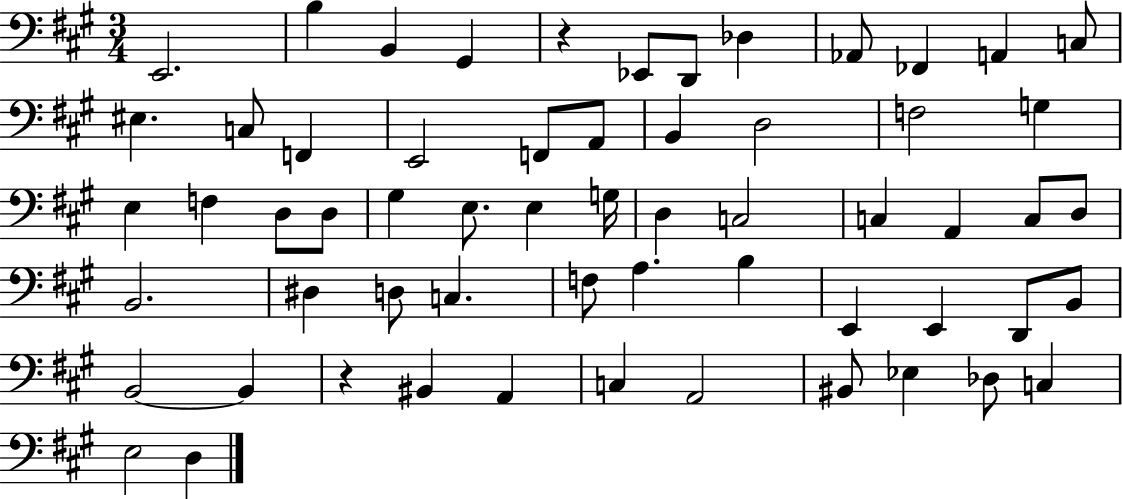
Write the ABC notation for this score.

X:1
T:
M:3/4
L:1/8
K:A clef=bass
E,,6 | B,2 B,,2 G,,2 | z2 _E,, D,, _D,2 | _A,, _F,,2 =A,,2 =C, |
^E,3 =C, =F,,2 | E,,4 =F,, A,, | B,,2 D,4 | =F,4 =G,2 |
E,2 =F,2 D, D, | G,2 E,3/2 E,2 =G,/2 | D,2 =C,4 | =C,2 A,,2 =C, D, |
B,,6 | ^D,2 =D, =C,3 | =F, A,3 B,2 | E,,2 E,,2 D,, B,, |
B,,4- B,,2 | z2 ^B,,2 A,,2 | =C,2 A,,4 | ^B,, _E,2 _D, =C,2 |
E,4 D,2 |]